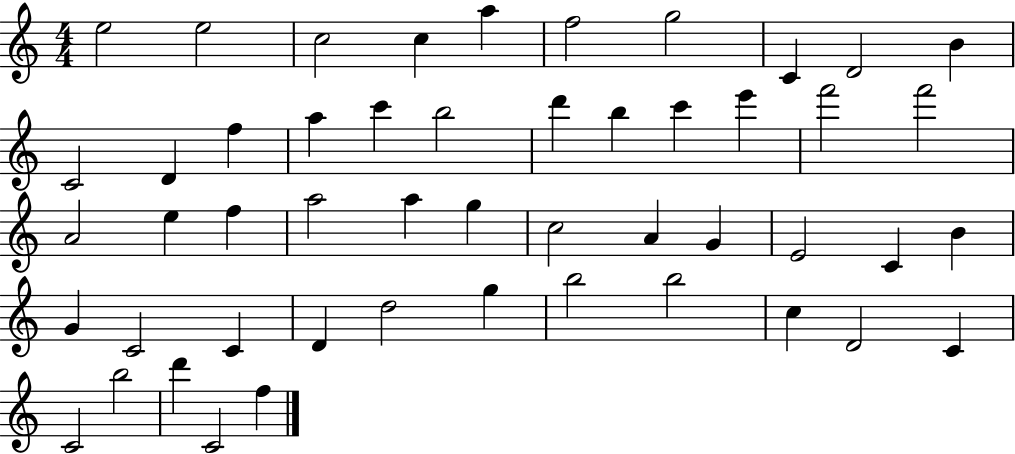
X:1
T:
M:4/4
L:1/8
K:C
e4 e4 | c4 c2 a2 | f4 g4 | C2 D4 B2 |
C4 D2 f2 | a2 c'2 b4 | d'2 b2 c'2 e'2 | f'4 f'4 |
A4 e2 f2 | a4 a2 g2 | c4 A2 G2 | E4 C2 B2 |
G2 C4 C2 | D2 d4 g2 | b4 b4 | c2 D4 C2 |
C4 b4 | d'2 C4 f2 |]